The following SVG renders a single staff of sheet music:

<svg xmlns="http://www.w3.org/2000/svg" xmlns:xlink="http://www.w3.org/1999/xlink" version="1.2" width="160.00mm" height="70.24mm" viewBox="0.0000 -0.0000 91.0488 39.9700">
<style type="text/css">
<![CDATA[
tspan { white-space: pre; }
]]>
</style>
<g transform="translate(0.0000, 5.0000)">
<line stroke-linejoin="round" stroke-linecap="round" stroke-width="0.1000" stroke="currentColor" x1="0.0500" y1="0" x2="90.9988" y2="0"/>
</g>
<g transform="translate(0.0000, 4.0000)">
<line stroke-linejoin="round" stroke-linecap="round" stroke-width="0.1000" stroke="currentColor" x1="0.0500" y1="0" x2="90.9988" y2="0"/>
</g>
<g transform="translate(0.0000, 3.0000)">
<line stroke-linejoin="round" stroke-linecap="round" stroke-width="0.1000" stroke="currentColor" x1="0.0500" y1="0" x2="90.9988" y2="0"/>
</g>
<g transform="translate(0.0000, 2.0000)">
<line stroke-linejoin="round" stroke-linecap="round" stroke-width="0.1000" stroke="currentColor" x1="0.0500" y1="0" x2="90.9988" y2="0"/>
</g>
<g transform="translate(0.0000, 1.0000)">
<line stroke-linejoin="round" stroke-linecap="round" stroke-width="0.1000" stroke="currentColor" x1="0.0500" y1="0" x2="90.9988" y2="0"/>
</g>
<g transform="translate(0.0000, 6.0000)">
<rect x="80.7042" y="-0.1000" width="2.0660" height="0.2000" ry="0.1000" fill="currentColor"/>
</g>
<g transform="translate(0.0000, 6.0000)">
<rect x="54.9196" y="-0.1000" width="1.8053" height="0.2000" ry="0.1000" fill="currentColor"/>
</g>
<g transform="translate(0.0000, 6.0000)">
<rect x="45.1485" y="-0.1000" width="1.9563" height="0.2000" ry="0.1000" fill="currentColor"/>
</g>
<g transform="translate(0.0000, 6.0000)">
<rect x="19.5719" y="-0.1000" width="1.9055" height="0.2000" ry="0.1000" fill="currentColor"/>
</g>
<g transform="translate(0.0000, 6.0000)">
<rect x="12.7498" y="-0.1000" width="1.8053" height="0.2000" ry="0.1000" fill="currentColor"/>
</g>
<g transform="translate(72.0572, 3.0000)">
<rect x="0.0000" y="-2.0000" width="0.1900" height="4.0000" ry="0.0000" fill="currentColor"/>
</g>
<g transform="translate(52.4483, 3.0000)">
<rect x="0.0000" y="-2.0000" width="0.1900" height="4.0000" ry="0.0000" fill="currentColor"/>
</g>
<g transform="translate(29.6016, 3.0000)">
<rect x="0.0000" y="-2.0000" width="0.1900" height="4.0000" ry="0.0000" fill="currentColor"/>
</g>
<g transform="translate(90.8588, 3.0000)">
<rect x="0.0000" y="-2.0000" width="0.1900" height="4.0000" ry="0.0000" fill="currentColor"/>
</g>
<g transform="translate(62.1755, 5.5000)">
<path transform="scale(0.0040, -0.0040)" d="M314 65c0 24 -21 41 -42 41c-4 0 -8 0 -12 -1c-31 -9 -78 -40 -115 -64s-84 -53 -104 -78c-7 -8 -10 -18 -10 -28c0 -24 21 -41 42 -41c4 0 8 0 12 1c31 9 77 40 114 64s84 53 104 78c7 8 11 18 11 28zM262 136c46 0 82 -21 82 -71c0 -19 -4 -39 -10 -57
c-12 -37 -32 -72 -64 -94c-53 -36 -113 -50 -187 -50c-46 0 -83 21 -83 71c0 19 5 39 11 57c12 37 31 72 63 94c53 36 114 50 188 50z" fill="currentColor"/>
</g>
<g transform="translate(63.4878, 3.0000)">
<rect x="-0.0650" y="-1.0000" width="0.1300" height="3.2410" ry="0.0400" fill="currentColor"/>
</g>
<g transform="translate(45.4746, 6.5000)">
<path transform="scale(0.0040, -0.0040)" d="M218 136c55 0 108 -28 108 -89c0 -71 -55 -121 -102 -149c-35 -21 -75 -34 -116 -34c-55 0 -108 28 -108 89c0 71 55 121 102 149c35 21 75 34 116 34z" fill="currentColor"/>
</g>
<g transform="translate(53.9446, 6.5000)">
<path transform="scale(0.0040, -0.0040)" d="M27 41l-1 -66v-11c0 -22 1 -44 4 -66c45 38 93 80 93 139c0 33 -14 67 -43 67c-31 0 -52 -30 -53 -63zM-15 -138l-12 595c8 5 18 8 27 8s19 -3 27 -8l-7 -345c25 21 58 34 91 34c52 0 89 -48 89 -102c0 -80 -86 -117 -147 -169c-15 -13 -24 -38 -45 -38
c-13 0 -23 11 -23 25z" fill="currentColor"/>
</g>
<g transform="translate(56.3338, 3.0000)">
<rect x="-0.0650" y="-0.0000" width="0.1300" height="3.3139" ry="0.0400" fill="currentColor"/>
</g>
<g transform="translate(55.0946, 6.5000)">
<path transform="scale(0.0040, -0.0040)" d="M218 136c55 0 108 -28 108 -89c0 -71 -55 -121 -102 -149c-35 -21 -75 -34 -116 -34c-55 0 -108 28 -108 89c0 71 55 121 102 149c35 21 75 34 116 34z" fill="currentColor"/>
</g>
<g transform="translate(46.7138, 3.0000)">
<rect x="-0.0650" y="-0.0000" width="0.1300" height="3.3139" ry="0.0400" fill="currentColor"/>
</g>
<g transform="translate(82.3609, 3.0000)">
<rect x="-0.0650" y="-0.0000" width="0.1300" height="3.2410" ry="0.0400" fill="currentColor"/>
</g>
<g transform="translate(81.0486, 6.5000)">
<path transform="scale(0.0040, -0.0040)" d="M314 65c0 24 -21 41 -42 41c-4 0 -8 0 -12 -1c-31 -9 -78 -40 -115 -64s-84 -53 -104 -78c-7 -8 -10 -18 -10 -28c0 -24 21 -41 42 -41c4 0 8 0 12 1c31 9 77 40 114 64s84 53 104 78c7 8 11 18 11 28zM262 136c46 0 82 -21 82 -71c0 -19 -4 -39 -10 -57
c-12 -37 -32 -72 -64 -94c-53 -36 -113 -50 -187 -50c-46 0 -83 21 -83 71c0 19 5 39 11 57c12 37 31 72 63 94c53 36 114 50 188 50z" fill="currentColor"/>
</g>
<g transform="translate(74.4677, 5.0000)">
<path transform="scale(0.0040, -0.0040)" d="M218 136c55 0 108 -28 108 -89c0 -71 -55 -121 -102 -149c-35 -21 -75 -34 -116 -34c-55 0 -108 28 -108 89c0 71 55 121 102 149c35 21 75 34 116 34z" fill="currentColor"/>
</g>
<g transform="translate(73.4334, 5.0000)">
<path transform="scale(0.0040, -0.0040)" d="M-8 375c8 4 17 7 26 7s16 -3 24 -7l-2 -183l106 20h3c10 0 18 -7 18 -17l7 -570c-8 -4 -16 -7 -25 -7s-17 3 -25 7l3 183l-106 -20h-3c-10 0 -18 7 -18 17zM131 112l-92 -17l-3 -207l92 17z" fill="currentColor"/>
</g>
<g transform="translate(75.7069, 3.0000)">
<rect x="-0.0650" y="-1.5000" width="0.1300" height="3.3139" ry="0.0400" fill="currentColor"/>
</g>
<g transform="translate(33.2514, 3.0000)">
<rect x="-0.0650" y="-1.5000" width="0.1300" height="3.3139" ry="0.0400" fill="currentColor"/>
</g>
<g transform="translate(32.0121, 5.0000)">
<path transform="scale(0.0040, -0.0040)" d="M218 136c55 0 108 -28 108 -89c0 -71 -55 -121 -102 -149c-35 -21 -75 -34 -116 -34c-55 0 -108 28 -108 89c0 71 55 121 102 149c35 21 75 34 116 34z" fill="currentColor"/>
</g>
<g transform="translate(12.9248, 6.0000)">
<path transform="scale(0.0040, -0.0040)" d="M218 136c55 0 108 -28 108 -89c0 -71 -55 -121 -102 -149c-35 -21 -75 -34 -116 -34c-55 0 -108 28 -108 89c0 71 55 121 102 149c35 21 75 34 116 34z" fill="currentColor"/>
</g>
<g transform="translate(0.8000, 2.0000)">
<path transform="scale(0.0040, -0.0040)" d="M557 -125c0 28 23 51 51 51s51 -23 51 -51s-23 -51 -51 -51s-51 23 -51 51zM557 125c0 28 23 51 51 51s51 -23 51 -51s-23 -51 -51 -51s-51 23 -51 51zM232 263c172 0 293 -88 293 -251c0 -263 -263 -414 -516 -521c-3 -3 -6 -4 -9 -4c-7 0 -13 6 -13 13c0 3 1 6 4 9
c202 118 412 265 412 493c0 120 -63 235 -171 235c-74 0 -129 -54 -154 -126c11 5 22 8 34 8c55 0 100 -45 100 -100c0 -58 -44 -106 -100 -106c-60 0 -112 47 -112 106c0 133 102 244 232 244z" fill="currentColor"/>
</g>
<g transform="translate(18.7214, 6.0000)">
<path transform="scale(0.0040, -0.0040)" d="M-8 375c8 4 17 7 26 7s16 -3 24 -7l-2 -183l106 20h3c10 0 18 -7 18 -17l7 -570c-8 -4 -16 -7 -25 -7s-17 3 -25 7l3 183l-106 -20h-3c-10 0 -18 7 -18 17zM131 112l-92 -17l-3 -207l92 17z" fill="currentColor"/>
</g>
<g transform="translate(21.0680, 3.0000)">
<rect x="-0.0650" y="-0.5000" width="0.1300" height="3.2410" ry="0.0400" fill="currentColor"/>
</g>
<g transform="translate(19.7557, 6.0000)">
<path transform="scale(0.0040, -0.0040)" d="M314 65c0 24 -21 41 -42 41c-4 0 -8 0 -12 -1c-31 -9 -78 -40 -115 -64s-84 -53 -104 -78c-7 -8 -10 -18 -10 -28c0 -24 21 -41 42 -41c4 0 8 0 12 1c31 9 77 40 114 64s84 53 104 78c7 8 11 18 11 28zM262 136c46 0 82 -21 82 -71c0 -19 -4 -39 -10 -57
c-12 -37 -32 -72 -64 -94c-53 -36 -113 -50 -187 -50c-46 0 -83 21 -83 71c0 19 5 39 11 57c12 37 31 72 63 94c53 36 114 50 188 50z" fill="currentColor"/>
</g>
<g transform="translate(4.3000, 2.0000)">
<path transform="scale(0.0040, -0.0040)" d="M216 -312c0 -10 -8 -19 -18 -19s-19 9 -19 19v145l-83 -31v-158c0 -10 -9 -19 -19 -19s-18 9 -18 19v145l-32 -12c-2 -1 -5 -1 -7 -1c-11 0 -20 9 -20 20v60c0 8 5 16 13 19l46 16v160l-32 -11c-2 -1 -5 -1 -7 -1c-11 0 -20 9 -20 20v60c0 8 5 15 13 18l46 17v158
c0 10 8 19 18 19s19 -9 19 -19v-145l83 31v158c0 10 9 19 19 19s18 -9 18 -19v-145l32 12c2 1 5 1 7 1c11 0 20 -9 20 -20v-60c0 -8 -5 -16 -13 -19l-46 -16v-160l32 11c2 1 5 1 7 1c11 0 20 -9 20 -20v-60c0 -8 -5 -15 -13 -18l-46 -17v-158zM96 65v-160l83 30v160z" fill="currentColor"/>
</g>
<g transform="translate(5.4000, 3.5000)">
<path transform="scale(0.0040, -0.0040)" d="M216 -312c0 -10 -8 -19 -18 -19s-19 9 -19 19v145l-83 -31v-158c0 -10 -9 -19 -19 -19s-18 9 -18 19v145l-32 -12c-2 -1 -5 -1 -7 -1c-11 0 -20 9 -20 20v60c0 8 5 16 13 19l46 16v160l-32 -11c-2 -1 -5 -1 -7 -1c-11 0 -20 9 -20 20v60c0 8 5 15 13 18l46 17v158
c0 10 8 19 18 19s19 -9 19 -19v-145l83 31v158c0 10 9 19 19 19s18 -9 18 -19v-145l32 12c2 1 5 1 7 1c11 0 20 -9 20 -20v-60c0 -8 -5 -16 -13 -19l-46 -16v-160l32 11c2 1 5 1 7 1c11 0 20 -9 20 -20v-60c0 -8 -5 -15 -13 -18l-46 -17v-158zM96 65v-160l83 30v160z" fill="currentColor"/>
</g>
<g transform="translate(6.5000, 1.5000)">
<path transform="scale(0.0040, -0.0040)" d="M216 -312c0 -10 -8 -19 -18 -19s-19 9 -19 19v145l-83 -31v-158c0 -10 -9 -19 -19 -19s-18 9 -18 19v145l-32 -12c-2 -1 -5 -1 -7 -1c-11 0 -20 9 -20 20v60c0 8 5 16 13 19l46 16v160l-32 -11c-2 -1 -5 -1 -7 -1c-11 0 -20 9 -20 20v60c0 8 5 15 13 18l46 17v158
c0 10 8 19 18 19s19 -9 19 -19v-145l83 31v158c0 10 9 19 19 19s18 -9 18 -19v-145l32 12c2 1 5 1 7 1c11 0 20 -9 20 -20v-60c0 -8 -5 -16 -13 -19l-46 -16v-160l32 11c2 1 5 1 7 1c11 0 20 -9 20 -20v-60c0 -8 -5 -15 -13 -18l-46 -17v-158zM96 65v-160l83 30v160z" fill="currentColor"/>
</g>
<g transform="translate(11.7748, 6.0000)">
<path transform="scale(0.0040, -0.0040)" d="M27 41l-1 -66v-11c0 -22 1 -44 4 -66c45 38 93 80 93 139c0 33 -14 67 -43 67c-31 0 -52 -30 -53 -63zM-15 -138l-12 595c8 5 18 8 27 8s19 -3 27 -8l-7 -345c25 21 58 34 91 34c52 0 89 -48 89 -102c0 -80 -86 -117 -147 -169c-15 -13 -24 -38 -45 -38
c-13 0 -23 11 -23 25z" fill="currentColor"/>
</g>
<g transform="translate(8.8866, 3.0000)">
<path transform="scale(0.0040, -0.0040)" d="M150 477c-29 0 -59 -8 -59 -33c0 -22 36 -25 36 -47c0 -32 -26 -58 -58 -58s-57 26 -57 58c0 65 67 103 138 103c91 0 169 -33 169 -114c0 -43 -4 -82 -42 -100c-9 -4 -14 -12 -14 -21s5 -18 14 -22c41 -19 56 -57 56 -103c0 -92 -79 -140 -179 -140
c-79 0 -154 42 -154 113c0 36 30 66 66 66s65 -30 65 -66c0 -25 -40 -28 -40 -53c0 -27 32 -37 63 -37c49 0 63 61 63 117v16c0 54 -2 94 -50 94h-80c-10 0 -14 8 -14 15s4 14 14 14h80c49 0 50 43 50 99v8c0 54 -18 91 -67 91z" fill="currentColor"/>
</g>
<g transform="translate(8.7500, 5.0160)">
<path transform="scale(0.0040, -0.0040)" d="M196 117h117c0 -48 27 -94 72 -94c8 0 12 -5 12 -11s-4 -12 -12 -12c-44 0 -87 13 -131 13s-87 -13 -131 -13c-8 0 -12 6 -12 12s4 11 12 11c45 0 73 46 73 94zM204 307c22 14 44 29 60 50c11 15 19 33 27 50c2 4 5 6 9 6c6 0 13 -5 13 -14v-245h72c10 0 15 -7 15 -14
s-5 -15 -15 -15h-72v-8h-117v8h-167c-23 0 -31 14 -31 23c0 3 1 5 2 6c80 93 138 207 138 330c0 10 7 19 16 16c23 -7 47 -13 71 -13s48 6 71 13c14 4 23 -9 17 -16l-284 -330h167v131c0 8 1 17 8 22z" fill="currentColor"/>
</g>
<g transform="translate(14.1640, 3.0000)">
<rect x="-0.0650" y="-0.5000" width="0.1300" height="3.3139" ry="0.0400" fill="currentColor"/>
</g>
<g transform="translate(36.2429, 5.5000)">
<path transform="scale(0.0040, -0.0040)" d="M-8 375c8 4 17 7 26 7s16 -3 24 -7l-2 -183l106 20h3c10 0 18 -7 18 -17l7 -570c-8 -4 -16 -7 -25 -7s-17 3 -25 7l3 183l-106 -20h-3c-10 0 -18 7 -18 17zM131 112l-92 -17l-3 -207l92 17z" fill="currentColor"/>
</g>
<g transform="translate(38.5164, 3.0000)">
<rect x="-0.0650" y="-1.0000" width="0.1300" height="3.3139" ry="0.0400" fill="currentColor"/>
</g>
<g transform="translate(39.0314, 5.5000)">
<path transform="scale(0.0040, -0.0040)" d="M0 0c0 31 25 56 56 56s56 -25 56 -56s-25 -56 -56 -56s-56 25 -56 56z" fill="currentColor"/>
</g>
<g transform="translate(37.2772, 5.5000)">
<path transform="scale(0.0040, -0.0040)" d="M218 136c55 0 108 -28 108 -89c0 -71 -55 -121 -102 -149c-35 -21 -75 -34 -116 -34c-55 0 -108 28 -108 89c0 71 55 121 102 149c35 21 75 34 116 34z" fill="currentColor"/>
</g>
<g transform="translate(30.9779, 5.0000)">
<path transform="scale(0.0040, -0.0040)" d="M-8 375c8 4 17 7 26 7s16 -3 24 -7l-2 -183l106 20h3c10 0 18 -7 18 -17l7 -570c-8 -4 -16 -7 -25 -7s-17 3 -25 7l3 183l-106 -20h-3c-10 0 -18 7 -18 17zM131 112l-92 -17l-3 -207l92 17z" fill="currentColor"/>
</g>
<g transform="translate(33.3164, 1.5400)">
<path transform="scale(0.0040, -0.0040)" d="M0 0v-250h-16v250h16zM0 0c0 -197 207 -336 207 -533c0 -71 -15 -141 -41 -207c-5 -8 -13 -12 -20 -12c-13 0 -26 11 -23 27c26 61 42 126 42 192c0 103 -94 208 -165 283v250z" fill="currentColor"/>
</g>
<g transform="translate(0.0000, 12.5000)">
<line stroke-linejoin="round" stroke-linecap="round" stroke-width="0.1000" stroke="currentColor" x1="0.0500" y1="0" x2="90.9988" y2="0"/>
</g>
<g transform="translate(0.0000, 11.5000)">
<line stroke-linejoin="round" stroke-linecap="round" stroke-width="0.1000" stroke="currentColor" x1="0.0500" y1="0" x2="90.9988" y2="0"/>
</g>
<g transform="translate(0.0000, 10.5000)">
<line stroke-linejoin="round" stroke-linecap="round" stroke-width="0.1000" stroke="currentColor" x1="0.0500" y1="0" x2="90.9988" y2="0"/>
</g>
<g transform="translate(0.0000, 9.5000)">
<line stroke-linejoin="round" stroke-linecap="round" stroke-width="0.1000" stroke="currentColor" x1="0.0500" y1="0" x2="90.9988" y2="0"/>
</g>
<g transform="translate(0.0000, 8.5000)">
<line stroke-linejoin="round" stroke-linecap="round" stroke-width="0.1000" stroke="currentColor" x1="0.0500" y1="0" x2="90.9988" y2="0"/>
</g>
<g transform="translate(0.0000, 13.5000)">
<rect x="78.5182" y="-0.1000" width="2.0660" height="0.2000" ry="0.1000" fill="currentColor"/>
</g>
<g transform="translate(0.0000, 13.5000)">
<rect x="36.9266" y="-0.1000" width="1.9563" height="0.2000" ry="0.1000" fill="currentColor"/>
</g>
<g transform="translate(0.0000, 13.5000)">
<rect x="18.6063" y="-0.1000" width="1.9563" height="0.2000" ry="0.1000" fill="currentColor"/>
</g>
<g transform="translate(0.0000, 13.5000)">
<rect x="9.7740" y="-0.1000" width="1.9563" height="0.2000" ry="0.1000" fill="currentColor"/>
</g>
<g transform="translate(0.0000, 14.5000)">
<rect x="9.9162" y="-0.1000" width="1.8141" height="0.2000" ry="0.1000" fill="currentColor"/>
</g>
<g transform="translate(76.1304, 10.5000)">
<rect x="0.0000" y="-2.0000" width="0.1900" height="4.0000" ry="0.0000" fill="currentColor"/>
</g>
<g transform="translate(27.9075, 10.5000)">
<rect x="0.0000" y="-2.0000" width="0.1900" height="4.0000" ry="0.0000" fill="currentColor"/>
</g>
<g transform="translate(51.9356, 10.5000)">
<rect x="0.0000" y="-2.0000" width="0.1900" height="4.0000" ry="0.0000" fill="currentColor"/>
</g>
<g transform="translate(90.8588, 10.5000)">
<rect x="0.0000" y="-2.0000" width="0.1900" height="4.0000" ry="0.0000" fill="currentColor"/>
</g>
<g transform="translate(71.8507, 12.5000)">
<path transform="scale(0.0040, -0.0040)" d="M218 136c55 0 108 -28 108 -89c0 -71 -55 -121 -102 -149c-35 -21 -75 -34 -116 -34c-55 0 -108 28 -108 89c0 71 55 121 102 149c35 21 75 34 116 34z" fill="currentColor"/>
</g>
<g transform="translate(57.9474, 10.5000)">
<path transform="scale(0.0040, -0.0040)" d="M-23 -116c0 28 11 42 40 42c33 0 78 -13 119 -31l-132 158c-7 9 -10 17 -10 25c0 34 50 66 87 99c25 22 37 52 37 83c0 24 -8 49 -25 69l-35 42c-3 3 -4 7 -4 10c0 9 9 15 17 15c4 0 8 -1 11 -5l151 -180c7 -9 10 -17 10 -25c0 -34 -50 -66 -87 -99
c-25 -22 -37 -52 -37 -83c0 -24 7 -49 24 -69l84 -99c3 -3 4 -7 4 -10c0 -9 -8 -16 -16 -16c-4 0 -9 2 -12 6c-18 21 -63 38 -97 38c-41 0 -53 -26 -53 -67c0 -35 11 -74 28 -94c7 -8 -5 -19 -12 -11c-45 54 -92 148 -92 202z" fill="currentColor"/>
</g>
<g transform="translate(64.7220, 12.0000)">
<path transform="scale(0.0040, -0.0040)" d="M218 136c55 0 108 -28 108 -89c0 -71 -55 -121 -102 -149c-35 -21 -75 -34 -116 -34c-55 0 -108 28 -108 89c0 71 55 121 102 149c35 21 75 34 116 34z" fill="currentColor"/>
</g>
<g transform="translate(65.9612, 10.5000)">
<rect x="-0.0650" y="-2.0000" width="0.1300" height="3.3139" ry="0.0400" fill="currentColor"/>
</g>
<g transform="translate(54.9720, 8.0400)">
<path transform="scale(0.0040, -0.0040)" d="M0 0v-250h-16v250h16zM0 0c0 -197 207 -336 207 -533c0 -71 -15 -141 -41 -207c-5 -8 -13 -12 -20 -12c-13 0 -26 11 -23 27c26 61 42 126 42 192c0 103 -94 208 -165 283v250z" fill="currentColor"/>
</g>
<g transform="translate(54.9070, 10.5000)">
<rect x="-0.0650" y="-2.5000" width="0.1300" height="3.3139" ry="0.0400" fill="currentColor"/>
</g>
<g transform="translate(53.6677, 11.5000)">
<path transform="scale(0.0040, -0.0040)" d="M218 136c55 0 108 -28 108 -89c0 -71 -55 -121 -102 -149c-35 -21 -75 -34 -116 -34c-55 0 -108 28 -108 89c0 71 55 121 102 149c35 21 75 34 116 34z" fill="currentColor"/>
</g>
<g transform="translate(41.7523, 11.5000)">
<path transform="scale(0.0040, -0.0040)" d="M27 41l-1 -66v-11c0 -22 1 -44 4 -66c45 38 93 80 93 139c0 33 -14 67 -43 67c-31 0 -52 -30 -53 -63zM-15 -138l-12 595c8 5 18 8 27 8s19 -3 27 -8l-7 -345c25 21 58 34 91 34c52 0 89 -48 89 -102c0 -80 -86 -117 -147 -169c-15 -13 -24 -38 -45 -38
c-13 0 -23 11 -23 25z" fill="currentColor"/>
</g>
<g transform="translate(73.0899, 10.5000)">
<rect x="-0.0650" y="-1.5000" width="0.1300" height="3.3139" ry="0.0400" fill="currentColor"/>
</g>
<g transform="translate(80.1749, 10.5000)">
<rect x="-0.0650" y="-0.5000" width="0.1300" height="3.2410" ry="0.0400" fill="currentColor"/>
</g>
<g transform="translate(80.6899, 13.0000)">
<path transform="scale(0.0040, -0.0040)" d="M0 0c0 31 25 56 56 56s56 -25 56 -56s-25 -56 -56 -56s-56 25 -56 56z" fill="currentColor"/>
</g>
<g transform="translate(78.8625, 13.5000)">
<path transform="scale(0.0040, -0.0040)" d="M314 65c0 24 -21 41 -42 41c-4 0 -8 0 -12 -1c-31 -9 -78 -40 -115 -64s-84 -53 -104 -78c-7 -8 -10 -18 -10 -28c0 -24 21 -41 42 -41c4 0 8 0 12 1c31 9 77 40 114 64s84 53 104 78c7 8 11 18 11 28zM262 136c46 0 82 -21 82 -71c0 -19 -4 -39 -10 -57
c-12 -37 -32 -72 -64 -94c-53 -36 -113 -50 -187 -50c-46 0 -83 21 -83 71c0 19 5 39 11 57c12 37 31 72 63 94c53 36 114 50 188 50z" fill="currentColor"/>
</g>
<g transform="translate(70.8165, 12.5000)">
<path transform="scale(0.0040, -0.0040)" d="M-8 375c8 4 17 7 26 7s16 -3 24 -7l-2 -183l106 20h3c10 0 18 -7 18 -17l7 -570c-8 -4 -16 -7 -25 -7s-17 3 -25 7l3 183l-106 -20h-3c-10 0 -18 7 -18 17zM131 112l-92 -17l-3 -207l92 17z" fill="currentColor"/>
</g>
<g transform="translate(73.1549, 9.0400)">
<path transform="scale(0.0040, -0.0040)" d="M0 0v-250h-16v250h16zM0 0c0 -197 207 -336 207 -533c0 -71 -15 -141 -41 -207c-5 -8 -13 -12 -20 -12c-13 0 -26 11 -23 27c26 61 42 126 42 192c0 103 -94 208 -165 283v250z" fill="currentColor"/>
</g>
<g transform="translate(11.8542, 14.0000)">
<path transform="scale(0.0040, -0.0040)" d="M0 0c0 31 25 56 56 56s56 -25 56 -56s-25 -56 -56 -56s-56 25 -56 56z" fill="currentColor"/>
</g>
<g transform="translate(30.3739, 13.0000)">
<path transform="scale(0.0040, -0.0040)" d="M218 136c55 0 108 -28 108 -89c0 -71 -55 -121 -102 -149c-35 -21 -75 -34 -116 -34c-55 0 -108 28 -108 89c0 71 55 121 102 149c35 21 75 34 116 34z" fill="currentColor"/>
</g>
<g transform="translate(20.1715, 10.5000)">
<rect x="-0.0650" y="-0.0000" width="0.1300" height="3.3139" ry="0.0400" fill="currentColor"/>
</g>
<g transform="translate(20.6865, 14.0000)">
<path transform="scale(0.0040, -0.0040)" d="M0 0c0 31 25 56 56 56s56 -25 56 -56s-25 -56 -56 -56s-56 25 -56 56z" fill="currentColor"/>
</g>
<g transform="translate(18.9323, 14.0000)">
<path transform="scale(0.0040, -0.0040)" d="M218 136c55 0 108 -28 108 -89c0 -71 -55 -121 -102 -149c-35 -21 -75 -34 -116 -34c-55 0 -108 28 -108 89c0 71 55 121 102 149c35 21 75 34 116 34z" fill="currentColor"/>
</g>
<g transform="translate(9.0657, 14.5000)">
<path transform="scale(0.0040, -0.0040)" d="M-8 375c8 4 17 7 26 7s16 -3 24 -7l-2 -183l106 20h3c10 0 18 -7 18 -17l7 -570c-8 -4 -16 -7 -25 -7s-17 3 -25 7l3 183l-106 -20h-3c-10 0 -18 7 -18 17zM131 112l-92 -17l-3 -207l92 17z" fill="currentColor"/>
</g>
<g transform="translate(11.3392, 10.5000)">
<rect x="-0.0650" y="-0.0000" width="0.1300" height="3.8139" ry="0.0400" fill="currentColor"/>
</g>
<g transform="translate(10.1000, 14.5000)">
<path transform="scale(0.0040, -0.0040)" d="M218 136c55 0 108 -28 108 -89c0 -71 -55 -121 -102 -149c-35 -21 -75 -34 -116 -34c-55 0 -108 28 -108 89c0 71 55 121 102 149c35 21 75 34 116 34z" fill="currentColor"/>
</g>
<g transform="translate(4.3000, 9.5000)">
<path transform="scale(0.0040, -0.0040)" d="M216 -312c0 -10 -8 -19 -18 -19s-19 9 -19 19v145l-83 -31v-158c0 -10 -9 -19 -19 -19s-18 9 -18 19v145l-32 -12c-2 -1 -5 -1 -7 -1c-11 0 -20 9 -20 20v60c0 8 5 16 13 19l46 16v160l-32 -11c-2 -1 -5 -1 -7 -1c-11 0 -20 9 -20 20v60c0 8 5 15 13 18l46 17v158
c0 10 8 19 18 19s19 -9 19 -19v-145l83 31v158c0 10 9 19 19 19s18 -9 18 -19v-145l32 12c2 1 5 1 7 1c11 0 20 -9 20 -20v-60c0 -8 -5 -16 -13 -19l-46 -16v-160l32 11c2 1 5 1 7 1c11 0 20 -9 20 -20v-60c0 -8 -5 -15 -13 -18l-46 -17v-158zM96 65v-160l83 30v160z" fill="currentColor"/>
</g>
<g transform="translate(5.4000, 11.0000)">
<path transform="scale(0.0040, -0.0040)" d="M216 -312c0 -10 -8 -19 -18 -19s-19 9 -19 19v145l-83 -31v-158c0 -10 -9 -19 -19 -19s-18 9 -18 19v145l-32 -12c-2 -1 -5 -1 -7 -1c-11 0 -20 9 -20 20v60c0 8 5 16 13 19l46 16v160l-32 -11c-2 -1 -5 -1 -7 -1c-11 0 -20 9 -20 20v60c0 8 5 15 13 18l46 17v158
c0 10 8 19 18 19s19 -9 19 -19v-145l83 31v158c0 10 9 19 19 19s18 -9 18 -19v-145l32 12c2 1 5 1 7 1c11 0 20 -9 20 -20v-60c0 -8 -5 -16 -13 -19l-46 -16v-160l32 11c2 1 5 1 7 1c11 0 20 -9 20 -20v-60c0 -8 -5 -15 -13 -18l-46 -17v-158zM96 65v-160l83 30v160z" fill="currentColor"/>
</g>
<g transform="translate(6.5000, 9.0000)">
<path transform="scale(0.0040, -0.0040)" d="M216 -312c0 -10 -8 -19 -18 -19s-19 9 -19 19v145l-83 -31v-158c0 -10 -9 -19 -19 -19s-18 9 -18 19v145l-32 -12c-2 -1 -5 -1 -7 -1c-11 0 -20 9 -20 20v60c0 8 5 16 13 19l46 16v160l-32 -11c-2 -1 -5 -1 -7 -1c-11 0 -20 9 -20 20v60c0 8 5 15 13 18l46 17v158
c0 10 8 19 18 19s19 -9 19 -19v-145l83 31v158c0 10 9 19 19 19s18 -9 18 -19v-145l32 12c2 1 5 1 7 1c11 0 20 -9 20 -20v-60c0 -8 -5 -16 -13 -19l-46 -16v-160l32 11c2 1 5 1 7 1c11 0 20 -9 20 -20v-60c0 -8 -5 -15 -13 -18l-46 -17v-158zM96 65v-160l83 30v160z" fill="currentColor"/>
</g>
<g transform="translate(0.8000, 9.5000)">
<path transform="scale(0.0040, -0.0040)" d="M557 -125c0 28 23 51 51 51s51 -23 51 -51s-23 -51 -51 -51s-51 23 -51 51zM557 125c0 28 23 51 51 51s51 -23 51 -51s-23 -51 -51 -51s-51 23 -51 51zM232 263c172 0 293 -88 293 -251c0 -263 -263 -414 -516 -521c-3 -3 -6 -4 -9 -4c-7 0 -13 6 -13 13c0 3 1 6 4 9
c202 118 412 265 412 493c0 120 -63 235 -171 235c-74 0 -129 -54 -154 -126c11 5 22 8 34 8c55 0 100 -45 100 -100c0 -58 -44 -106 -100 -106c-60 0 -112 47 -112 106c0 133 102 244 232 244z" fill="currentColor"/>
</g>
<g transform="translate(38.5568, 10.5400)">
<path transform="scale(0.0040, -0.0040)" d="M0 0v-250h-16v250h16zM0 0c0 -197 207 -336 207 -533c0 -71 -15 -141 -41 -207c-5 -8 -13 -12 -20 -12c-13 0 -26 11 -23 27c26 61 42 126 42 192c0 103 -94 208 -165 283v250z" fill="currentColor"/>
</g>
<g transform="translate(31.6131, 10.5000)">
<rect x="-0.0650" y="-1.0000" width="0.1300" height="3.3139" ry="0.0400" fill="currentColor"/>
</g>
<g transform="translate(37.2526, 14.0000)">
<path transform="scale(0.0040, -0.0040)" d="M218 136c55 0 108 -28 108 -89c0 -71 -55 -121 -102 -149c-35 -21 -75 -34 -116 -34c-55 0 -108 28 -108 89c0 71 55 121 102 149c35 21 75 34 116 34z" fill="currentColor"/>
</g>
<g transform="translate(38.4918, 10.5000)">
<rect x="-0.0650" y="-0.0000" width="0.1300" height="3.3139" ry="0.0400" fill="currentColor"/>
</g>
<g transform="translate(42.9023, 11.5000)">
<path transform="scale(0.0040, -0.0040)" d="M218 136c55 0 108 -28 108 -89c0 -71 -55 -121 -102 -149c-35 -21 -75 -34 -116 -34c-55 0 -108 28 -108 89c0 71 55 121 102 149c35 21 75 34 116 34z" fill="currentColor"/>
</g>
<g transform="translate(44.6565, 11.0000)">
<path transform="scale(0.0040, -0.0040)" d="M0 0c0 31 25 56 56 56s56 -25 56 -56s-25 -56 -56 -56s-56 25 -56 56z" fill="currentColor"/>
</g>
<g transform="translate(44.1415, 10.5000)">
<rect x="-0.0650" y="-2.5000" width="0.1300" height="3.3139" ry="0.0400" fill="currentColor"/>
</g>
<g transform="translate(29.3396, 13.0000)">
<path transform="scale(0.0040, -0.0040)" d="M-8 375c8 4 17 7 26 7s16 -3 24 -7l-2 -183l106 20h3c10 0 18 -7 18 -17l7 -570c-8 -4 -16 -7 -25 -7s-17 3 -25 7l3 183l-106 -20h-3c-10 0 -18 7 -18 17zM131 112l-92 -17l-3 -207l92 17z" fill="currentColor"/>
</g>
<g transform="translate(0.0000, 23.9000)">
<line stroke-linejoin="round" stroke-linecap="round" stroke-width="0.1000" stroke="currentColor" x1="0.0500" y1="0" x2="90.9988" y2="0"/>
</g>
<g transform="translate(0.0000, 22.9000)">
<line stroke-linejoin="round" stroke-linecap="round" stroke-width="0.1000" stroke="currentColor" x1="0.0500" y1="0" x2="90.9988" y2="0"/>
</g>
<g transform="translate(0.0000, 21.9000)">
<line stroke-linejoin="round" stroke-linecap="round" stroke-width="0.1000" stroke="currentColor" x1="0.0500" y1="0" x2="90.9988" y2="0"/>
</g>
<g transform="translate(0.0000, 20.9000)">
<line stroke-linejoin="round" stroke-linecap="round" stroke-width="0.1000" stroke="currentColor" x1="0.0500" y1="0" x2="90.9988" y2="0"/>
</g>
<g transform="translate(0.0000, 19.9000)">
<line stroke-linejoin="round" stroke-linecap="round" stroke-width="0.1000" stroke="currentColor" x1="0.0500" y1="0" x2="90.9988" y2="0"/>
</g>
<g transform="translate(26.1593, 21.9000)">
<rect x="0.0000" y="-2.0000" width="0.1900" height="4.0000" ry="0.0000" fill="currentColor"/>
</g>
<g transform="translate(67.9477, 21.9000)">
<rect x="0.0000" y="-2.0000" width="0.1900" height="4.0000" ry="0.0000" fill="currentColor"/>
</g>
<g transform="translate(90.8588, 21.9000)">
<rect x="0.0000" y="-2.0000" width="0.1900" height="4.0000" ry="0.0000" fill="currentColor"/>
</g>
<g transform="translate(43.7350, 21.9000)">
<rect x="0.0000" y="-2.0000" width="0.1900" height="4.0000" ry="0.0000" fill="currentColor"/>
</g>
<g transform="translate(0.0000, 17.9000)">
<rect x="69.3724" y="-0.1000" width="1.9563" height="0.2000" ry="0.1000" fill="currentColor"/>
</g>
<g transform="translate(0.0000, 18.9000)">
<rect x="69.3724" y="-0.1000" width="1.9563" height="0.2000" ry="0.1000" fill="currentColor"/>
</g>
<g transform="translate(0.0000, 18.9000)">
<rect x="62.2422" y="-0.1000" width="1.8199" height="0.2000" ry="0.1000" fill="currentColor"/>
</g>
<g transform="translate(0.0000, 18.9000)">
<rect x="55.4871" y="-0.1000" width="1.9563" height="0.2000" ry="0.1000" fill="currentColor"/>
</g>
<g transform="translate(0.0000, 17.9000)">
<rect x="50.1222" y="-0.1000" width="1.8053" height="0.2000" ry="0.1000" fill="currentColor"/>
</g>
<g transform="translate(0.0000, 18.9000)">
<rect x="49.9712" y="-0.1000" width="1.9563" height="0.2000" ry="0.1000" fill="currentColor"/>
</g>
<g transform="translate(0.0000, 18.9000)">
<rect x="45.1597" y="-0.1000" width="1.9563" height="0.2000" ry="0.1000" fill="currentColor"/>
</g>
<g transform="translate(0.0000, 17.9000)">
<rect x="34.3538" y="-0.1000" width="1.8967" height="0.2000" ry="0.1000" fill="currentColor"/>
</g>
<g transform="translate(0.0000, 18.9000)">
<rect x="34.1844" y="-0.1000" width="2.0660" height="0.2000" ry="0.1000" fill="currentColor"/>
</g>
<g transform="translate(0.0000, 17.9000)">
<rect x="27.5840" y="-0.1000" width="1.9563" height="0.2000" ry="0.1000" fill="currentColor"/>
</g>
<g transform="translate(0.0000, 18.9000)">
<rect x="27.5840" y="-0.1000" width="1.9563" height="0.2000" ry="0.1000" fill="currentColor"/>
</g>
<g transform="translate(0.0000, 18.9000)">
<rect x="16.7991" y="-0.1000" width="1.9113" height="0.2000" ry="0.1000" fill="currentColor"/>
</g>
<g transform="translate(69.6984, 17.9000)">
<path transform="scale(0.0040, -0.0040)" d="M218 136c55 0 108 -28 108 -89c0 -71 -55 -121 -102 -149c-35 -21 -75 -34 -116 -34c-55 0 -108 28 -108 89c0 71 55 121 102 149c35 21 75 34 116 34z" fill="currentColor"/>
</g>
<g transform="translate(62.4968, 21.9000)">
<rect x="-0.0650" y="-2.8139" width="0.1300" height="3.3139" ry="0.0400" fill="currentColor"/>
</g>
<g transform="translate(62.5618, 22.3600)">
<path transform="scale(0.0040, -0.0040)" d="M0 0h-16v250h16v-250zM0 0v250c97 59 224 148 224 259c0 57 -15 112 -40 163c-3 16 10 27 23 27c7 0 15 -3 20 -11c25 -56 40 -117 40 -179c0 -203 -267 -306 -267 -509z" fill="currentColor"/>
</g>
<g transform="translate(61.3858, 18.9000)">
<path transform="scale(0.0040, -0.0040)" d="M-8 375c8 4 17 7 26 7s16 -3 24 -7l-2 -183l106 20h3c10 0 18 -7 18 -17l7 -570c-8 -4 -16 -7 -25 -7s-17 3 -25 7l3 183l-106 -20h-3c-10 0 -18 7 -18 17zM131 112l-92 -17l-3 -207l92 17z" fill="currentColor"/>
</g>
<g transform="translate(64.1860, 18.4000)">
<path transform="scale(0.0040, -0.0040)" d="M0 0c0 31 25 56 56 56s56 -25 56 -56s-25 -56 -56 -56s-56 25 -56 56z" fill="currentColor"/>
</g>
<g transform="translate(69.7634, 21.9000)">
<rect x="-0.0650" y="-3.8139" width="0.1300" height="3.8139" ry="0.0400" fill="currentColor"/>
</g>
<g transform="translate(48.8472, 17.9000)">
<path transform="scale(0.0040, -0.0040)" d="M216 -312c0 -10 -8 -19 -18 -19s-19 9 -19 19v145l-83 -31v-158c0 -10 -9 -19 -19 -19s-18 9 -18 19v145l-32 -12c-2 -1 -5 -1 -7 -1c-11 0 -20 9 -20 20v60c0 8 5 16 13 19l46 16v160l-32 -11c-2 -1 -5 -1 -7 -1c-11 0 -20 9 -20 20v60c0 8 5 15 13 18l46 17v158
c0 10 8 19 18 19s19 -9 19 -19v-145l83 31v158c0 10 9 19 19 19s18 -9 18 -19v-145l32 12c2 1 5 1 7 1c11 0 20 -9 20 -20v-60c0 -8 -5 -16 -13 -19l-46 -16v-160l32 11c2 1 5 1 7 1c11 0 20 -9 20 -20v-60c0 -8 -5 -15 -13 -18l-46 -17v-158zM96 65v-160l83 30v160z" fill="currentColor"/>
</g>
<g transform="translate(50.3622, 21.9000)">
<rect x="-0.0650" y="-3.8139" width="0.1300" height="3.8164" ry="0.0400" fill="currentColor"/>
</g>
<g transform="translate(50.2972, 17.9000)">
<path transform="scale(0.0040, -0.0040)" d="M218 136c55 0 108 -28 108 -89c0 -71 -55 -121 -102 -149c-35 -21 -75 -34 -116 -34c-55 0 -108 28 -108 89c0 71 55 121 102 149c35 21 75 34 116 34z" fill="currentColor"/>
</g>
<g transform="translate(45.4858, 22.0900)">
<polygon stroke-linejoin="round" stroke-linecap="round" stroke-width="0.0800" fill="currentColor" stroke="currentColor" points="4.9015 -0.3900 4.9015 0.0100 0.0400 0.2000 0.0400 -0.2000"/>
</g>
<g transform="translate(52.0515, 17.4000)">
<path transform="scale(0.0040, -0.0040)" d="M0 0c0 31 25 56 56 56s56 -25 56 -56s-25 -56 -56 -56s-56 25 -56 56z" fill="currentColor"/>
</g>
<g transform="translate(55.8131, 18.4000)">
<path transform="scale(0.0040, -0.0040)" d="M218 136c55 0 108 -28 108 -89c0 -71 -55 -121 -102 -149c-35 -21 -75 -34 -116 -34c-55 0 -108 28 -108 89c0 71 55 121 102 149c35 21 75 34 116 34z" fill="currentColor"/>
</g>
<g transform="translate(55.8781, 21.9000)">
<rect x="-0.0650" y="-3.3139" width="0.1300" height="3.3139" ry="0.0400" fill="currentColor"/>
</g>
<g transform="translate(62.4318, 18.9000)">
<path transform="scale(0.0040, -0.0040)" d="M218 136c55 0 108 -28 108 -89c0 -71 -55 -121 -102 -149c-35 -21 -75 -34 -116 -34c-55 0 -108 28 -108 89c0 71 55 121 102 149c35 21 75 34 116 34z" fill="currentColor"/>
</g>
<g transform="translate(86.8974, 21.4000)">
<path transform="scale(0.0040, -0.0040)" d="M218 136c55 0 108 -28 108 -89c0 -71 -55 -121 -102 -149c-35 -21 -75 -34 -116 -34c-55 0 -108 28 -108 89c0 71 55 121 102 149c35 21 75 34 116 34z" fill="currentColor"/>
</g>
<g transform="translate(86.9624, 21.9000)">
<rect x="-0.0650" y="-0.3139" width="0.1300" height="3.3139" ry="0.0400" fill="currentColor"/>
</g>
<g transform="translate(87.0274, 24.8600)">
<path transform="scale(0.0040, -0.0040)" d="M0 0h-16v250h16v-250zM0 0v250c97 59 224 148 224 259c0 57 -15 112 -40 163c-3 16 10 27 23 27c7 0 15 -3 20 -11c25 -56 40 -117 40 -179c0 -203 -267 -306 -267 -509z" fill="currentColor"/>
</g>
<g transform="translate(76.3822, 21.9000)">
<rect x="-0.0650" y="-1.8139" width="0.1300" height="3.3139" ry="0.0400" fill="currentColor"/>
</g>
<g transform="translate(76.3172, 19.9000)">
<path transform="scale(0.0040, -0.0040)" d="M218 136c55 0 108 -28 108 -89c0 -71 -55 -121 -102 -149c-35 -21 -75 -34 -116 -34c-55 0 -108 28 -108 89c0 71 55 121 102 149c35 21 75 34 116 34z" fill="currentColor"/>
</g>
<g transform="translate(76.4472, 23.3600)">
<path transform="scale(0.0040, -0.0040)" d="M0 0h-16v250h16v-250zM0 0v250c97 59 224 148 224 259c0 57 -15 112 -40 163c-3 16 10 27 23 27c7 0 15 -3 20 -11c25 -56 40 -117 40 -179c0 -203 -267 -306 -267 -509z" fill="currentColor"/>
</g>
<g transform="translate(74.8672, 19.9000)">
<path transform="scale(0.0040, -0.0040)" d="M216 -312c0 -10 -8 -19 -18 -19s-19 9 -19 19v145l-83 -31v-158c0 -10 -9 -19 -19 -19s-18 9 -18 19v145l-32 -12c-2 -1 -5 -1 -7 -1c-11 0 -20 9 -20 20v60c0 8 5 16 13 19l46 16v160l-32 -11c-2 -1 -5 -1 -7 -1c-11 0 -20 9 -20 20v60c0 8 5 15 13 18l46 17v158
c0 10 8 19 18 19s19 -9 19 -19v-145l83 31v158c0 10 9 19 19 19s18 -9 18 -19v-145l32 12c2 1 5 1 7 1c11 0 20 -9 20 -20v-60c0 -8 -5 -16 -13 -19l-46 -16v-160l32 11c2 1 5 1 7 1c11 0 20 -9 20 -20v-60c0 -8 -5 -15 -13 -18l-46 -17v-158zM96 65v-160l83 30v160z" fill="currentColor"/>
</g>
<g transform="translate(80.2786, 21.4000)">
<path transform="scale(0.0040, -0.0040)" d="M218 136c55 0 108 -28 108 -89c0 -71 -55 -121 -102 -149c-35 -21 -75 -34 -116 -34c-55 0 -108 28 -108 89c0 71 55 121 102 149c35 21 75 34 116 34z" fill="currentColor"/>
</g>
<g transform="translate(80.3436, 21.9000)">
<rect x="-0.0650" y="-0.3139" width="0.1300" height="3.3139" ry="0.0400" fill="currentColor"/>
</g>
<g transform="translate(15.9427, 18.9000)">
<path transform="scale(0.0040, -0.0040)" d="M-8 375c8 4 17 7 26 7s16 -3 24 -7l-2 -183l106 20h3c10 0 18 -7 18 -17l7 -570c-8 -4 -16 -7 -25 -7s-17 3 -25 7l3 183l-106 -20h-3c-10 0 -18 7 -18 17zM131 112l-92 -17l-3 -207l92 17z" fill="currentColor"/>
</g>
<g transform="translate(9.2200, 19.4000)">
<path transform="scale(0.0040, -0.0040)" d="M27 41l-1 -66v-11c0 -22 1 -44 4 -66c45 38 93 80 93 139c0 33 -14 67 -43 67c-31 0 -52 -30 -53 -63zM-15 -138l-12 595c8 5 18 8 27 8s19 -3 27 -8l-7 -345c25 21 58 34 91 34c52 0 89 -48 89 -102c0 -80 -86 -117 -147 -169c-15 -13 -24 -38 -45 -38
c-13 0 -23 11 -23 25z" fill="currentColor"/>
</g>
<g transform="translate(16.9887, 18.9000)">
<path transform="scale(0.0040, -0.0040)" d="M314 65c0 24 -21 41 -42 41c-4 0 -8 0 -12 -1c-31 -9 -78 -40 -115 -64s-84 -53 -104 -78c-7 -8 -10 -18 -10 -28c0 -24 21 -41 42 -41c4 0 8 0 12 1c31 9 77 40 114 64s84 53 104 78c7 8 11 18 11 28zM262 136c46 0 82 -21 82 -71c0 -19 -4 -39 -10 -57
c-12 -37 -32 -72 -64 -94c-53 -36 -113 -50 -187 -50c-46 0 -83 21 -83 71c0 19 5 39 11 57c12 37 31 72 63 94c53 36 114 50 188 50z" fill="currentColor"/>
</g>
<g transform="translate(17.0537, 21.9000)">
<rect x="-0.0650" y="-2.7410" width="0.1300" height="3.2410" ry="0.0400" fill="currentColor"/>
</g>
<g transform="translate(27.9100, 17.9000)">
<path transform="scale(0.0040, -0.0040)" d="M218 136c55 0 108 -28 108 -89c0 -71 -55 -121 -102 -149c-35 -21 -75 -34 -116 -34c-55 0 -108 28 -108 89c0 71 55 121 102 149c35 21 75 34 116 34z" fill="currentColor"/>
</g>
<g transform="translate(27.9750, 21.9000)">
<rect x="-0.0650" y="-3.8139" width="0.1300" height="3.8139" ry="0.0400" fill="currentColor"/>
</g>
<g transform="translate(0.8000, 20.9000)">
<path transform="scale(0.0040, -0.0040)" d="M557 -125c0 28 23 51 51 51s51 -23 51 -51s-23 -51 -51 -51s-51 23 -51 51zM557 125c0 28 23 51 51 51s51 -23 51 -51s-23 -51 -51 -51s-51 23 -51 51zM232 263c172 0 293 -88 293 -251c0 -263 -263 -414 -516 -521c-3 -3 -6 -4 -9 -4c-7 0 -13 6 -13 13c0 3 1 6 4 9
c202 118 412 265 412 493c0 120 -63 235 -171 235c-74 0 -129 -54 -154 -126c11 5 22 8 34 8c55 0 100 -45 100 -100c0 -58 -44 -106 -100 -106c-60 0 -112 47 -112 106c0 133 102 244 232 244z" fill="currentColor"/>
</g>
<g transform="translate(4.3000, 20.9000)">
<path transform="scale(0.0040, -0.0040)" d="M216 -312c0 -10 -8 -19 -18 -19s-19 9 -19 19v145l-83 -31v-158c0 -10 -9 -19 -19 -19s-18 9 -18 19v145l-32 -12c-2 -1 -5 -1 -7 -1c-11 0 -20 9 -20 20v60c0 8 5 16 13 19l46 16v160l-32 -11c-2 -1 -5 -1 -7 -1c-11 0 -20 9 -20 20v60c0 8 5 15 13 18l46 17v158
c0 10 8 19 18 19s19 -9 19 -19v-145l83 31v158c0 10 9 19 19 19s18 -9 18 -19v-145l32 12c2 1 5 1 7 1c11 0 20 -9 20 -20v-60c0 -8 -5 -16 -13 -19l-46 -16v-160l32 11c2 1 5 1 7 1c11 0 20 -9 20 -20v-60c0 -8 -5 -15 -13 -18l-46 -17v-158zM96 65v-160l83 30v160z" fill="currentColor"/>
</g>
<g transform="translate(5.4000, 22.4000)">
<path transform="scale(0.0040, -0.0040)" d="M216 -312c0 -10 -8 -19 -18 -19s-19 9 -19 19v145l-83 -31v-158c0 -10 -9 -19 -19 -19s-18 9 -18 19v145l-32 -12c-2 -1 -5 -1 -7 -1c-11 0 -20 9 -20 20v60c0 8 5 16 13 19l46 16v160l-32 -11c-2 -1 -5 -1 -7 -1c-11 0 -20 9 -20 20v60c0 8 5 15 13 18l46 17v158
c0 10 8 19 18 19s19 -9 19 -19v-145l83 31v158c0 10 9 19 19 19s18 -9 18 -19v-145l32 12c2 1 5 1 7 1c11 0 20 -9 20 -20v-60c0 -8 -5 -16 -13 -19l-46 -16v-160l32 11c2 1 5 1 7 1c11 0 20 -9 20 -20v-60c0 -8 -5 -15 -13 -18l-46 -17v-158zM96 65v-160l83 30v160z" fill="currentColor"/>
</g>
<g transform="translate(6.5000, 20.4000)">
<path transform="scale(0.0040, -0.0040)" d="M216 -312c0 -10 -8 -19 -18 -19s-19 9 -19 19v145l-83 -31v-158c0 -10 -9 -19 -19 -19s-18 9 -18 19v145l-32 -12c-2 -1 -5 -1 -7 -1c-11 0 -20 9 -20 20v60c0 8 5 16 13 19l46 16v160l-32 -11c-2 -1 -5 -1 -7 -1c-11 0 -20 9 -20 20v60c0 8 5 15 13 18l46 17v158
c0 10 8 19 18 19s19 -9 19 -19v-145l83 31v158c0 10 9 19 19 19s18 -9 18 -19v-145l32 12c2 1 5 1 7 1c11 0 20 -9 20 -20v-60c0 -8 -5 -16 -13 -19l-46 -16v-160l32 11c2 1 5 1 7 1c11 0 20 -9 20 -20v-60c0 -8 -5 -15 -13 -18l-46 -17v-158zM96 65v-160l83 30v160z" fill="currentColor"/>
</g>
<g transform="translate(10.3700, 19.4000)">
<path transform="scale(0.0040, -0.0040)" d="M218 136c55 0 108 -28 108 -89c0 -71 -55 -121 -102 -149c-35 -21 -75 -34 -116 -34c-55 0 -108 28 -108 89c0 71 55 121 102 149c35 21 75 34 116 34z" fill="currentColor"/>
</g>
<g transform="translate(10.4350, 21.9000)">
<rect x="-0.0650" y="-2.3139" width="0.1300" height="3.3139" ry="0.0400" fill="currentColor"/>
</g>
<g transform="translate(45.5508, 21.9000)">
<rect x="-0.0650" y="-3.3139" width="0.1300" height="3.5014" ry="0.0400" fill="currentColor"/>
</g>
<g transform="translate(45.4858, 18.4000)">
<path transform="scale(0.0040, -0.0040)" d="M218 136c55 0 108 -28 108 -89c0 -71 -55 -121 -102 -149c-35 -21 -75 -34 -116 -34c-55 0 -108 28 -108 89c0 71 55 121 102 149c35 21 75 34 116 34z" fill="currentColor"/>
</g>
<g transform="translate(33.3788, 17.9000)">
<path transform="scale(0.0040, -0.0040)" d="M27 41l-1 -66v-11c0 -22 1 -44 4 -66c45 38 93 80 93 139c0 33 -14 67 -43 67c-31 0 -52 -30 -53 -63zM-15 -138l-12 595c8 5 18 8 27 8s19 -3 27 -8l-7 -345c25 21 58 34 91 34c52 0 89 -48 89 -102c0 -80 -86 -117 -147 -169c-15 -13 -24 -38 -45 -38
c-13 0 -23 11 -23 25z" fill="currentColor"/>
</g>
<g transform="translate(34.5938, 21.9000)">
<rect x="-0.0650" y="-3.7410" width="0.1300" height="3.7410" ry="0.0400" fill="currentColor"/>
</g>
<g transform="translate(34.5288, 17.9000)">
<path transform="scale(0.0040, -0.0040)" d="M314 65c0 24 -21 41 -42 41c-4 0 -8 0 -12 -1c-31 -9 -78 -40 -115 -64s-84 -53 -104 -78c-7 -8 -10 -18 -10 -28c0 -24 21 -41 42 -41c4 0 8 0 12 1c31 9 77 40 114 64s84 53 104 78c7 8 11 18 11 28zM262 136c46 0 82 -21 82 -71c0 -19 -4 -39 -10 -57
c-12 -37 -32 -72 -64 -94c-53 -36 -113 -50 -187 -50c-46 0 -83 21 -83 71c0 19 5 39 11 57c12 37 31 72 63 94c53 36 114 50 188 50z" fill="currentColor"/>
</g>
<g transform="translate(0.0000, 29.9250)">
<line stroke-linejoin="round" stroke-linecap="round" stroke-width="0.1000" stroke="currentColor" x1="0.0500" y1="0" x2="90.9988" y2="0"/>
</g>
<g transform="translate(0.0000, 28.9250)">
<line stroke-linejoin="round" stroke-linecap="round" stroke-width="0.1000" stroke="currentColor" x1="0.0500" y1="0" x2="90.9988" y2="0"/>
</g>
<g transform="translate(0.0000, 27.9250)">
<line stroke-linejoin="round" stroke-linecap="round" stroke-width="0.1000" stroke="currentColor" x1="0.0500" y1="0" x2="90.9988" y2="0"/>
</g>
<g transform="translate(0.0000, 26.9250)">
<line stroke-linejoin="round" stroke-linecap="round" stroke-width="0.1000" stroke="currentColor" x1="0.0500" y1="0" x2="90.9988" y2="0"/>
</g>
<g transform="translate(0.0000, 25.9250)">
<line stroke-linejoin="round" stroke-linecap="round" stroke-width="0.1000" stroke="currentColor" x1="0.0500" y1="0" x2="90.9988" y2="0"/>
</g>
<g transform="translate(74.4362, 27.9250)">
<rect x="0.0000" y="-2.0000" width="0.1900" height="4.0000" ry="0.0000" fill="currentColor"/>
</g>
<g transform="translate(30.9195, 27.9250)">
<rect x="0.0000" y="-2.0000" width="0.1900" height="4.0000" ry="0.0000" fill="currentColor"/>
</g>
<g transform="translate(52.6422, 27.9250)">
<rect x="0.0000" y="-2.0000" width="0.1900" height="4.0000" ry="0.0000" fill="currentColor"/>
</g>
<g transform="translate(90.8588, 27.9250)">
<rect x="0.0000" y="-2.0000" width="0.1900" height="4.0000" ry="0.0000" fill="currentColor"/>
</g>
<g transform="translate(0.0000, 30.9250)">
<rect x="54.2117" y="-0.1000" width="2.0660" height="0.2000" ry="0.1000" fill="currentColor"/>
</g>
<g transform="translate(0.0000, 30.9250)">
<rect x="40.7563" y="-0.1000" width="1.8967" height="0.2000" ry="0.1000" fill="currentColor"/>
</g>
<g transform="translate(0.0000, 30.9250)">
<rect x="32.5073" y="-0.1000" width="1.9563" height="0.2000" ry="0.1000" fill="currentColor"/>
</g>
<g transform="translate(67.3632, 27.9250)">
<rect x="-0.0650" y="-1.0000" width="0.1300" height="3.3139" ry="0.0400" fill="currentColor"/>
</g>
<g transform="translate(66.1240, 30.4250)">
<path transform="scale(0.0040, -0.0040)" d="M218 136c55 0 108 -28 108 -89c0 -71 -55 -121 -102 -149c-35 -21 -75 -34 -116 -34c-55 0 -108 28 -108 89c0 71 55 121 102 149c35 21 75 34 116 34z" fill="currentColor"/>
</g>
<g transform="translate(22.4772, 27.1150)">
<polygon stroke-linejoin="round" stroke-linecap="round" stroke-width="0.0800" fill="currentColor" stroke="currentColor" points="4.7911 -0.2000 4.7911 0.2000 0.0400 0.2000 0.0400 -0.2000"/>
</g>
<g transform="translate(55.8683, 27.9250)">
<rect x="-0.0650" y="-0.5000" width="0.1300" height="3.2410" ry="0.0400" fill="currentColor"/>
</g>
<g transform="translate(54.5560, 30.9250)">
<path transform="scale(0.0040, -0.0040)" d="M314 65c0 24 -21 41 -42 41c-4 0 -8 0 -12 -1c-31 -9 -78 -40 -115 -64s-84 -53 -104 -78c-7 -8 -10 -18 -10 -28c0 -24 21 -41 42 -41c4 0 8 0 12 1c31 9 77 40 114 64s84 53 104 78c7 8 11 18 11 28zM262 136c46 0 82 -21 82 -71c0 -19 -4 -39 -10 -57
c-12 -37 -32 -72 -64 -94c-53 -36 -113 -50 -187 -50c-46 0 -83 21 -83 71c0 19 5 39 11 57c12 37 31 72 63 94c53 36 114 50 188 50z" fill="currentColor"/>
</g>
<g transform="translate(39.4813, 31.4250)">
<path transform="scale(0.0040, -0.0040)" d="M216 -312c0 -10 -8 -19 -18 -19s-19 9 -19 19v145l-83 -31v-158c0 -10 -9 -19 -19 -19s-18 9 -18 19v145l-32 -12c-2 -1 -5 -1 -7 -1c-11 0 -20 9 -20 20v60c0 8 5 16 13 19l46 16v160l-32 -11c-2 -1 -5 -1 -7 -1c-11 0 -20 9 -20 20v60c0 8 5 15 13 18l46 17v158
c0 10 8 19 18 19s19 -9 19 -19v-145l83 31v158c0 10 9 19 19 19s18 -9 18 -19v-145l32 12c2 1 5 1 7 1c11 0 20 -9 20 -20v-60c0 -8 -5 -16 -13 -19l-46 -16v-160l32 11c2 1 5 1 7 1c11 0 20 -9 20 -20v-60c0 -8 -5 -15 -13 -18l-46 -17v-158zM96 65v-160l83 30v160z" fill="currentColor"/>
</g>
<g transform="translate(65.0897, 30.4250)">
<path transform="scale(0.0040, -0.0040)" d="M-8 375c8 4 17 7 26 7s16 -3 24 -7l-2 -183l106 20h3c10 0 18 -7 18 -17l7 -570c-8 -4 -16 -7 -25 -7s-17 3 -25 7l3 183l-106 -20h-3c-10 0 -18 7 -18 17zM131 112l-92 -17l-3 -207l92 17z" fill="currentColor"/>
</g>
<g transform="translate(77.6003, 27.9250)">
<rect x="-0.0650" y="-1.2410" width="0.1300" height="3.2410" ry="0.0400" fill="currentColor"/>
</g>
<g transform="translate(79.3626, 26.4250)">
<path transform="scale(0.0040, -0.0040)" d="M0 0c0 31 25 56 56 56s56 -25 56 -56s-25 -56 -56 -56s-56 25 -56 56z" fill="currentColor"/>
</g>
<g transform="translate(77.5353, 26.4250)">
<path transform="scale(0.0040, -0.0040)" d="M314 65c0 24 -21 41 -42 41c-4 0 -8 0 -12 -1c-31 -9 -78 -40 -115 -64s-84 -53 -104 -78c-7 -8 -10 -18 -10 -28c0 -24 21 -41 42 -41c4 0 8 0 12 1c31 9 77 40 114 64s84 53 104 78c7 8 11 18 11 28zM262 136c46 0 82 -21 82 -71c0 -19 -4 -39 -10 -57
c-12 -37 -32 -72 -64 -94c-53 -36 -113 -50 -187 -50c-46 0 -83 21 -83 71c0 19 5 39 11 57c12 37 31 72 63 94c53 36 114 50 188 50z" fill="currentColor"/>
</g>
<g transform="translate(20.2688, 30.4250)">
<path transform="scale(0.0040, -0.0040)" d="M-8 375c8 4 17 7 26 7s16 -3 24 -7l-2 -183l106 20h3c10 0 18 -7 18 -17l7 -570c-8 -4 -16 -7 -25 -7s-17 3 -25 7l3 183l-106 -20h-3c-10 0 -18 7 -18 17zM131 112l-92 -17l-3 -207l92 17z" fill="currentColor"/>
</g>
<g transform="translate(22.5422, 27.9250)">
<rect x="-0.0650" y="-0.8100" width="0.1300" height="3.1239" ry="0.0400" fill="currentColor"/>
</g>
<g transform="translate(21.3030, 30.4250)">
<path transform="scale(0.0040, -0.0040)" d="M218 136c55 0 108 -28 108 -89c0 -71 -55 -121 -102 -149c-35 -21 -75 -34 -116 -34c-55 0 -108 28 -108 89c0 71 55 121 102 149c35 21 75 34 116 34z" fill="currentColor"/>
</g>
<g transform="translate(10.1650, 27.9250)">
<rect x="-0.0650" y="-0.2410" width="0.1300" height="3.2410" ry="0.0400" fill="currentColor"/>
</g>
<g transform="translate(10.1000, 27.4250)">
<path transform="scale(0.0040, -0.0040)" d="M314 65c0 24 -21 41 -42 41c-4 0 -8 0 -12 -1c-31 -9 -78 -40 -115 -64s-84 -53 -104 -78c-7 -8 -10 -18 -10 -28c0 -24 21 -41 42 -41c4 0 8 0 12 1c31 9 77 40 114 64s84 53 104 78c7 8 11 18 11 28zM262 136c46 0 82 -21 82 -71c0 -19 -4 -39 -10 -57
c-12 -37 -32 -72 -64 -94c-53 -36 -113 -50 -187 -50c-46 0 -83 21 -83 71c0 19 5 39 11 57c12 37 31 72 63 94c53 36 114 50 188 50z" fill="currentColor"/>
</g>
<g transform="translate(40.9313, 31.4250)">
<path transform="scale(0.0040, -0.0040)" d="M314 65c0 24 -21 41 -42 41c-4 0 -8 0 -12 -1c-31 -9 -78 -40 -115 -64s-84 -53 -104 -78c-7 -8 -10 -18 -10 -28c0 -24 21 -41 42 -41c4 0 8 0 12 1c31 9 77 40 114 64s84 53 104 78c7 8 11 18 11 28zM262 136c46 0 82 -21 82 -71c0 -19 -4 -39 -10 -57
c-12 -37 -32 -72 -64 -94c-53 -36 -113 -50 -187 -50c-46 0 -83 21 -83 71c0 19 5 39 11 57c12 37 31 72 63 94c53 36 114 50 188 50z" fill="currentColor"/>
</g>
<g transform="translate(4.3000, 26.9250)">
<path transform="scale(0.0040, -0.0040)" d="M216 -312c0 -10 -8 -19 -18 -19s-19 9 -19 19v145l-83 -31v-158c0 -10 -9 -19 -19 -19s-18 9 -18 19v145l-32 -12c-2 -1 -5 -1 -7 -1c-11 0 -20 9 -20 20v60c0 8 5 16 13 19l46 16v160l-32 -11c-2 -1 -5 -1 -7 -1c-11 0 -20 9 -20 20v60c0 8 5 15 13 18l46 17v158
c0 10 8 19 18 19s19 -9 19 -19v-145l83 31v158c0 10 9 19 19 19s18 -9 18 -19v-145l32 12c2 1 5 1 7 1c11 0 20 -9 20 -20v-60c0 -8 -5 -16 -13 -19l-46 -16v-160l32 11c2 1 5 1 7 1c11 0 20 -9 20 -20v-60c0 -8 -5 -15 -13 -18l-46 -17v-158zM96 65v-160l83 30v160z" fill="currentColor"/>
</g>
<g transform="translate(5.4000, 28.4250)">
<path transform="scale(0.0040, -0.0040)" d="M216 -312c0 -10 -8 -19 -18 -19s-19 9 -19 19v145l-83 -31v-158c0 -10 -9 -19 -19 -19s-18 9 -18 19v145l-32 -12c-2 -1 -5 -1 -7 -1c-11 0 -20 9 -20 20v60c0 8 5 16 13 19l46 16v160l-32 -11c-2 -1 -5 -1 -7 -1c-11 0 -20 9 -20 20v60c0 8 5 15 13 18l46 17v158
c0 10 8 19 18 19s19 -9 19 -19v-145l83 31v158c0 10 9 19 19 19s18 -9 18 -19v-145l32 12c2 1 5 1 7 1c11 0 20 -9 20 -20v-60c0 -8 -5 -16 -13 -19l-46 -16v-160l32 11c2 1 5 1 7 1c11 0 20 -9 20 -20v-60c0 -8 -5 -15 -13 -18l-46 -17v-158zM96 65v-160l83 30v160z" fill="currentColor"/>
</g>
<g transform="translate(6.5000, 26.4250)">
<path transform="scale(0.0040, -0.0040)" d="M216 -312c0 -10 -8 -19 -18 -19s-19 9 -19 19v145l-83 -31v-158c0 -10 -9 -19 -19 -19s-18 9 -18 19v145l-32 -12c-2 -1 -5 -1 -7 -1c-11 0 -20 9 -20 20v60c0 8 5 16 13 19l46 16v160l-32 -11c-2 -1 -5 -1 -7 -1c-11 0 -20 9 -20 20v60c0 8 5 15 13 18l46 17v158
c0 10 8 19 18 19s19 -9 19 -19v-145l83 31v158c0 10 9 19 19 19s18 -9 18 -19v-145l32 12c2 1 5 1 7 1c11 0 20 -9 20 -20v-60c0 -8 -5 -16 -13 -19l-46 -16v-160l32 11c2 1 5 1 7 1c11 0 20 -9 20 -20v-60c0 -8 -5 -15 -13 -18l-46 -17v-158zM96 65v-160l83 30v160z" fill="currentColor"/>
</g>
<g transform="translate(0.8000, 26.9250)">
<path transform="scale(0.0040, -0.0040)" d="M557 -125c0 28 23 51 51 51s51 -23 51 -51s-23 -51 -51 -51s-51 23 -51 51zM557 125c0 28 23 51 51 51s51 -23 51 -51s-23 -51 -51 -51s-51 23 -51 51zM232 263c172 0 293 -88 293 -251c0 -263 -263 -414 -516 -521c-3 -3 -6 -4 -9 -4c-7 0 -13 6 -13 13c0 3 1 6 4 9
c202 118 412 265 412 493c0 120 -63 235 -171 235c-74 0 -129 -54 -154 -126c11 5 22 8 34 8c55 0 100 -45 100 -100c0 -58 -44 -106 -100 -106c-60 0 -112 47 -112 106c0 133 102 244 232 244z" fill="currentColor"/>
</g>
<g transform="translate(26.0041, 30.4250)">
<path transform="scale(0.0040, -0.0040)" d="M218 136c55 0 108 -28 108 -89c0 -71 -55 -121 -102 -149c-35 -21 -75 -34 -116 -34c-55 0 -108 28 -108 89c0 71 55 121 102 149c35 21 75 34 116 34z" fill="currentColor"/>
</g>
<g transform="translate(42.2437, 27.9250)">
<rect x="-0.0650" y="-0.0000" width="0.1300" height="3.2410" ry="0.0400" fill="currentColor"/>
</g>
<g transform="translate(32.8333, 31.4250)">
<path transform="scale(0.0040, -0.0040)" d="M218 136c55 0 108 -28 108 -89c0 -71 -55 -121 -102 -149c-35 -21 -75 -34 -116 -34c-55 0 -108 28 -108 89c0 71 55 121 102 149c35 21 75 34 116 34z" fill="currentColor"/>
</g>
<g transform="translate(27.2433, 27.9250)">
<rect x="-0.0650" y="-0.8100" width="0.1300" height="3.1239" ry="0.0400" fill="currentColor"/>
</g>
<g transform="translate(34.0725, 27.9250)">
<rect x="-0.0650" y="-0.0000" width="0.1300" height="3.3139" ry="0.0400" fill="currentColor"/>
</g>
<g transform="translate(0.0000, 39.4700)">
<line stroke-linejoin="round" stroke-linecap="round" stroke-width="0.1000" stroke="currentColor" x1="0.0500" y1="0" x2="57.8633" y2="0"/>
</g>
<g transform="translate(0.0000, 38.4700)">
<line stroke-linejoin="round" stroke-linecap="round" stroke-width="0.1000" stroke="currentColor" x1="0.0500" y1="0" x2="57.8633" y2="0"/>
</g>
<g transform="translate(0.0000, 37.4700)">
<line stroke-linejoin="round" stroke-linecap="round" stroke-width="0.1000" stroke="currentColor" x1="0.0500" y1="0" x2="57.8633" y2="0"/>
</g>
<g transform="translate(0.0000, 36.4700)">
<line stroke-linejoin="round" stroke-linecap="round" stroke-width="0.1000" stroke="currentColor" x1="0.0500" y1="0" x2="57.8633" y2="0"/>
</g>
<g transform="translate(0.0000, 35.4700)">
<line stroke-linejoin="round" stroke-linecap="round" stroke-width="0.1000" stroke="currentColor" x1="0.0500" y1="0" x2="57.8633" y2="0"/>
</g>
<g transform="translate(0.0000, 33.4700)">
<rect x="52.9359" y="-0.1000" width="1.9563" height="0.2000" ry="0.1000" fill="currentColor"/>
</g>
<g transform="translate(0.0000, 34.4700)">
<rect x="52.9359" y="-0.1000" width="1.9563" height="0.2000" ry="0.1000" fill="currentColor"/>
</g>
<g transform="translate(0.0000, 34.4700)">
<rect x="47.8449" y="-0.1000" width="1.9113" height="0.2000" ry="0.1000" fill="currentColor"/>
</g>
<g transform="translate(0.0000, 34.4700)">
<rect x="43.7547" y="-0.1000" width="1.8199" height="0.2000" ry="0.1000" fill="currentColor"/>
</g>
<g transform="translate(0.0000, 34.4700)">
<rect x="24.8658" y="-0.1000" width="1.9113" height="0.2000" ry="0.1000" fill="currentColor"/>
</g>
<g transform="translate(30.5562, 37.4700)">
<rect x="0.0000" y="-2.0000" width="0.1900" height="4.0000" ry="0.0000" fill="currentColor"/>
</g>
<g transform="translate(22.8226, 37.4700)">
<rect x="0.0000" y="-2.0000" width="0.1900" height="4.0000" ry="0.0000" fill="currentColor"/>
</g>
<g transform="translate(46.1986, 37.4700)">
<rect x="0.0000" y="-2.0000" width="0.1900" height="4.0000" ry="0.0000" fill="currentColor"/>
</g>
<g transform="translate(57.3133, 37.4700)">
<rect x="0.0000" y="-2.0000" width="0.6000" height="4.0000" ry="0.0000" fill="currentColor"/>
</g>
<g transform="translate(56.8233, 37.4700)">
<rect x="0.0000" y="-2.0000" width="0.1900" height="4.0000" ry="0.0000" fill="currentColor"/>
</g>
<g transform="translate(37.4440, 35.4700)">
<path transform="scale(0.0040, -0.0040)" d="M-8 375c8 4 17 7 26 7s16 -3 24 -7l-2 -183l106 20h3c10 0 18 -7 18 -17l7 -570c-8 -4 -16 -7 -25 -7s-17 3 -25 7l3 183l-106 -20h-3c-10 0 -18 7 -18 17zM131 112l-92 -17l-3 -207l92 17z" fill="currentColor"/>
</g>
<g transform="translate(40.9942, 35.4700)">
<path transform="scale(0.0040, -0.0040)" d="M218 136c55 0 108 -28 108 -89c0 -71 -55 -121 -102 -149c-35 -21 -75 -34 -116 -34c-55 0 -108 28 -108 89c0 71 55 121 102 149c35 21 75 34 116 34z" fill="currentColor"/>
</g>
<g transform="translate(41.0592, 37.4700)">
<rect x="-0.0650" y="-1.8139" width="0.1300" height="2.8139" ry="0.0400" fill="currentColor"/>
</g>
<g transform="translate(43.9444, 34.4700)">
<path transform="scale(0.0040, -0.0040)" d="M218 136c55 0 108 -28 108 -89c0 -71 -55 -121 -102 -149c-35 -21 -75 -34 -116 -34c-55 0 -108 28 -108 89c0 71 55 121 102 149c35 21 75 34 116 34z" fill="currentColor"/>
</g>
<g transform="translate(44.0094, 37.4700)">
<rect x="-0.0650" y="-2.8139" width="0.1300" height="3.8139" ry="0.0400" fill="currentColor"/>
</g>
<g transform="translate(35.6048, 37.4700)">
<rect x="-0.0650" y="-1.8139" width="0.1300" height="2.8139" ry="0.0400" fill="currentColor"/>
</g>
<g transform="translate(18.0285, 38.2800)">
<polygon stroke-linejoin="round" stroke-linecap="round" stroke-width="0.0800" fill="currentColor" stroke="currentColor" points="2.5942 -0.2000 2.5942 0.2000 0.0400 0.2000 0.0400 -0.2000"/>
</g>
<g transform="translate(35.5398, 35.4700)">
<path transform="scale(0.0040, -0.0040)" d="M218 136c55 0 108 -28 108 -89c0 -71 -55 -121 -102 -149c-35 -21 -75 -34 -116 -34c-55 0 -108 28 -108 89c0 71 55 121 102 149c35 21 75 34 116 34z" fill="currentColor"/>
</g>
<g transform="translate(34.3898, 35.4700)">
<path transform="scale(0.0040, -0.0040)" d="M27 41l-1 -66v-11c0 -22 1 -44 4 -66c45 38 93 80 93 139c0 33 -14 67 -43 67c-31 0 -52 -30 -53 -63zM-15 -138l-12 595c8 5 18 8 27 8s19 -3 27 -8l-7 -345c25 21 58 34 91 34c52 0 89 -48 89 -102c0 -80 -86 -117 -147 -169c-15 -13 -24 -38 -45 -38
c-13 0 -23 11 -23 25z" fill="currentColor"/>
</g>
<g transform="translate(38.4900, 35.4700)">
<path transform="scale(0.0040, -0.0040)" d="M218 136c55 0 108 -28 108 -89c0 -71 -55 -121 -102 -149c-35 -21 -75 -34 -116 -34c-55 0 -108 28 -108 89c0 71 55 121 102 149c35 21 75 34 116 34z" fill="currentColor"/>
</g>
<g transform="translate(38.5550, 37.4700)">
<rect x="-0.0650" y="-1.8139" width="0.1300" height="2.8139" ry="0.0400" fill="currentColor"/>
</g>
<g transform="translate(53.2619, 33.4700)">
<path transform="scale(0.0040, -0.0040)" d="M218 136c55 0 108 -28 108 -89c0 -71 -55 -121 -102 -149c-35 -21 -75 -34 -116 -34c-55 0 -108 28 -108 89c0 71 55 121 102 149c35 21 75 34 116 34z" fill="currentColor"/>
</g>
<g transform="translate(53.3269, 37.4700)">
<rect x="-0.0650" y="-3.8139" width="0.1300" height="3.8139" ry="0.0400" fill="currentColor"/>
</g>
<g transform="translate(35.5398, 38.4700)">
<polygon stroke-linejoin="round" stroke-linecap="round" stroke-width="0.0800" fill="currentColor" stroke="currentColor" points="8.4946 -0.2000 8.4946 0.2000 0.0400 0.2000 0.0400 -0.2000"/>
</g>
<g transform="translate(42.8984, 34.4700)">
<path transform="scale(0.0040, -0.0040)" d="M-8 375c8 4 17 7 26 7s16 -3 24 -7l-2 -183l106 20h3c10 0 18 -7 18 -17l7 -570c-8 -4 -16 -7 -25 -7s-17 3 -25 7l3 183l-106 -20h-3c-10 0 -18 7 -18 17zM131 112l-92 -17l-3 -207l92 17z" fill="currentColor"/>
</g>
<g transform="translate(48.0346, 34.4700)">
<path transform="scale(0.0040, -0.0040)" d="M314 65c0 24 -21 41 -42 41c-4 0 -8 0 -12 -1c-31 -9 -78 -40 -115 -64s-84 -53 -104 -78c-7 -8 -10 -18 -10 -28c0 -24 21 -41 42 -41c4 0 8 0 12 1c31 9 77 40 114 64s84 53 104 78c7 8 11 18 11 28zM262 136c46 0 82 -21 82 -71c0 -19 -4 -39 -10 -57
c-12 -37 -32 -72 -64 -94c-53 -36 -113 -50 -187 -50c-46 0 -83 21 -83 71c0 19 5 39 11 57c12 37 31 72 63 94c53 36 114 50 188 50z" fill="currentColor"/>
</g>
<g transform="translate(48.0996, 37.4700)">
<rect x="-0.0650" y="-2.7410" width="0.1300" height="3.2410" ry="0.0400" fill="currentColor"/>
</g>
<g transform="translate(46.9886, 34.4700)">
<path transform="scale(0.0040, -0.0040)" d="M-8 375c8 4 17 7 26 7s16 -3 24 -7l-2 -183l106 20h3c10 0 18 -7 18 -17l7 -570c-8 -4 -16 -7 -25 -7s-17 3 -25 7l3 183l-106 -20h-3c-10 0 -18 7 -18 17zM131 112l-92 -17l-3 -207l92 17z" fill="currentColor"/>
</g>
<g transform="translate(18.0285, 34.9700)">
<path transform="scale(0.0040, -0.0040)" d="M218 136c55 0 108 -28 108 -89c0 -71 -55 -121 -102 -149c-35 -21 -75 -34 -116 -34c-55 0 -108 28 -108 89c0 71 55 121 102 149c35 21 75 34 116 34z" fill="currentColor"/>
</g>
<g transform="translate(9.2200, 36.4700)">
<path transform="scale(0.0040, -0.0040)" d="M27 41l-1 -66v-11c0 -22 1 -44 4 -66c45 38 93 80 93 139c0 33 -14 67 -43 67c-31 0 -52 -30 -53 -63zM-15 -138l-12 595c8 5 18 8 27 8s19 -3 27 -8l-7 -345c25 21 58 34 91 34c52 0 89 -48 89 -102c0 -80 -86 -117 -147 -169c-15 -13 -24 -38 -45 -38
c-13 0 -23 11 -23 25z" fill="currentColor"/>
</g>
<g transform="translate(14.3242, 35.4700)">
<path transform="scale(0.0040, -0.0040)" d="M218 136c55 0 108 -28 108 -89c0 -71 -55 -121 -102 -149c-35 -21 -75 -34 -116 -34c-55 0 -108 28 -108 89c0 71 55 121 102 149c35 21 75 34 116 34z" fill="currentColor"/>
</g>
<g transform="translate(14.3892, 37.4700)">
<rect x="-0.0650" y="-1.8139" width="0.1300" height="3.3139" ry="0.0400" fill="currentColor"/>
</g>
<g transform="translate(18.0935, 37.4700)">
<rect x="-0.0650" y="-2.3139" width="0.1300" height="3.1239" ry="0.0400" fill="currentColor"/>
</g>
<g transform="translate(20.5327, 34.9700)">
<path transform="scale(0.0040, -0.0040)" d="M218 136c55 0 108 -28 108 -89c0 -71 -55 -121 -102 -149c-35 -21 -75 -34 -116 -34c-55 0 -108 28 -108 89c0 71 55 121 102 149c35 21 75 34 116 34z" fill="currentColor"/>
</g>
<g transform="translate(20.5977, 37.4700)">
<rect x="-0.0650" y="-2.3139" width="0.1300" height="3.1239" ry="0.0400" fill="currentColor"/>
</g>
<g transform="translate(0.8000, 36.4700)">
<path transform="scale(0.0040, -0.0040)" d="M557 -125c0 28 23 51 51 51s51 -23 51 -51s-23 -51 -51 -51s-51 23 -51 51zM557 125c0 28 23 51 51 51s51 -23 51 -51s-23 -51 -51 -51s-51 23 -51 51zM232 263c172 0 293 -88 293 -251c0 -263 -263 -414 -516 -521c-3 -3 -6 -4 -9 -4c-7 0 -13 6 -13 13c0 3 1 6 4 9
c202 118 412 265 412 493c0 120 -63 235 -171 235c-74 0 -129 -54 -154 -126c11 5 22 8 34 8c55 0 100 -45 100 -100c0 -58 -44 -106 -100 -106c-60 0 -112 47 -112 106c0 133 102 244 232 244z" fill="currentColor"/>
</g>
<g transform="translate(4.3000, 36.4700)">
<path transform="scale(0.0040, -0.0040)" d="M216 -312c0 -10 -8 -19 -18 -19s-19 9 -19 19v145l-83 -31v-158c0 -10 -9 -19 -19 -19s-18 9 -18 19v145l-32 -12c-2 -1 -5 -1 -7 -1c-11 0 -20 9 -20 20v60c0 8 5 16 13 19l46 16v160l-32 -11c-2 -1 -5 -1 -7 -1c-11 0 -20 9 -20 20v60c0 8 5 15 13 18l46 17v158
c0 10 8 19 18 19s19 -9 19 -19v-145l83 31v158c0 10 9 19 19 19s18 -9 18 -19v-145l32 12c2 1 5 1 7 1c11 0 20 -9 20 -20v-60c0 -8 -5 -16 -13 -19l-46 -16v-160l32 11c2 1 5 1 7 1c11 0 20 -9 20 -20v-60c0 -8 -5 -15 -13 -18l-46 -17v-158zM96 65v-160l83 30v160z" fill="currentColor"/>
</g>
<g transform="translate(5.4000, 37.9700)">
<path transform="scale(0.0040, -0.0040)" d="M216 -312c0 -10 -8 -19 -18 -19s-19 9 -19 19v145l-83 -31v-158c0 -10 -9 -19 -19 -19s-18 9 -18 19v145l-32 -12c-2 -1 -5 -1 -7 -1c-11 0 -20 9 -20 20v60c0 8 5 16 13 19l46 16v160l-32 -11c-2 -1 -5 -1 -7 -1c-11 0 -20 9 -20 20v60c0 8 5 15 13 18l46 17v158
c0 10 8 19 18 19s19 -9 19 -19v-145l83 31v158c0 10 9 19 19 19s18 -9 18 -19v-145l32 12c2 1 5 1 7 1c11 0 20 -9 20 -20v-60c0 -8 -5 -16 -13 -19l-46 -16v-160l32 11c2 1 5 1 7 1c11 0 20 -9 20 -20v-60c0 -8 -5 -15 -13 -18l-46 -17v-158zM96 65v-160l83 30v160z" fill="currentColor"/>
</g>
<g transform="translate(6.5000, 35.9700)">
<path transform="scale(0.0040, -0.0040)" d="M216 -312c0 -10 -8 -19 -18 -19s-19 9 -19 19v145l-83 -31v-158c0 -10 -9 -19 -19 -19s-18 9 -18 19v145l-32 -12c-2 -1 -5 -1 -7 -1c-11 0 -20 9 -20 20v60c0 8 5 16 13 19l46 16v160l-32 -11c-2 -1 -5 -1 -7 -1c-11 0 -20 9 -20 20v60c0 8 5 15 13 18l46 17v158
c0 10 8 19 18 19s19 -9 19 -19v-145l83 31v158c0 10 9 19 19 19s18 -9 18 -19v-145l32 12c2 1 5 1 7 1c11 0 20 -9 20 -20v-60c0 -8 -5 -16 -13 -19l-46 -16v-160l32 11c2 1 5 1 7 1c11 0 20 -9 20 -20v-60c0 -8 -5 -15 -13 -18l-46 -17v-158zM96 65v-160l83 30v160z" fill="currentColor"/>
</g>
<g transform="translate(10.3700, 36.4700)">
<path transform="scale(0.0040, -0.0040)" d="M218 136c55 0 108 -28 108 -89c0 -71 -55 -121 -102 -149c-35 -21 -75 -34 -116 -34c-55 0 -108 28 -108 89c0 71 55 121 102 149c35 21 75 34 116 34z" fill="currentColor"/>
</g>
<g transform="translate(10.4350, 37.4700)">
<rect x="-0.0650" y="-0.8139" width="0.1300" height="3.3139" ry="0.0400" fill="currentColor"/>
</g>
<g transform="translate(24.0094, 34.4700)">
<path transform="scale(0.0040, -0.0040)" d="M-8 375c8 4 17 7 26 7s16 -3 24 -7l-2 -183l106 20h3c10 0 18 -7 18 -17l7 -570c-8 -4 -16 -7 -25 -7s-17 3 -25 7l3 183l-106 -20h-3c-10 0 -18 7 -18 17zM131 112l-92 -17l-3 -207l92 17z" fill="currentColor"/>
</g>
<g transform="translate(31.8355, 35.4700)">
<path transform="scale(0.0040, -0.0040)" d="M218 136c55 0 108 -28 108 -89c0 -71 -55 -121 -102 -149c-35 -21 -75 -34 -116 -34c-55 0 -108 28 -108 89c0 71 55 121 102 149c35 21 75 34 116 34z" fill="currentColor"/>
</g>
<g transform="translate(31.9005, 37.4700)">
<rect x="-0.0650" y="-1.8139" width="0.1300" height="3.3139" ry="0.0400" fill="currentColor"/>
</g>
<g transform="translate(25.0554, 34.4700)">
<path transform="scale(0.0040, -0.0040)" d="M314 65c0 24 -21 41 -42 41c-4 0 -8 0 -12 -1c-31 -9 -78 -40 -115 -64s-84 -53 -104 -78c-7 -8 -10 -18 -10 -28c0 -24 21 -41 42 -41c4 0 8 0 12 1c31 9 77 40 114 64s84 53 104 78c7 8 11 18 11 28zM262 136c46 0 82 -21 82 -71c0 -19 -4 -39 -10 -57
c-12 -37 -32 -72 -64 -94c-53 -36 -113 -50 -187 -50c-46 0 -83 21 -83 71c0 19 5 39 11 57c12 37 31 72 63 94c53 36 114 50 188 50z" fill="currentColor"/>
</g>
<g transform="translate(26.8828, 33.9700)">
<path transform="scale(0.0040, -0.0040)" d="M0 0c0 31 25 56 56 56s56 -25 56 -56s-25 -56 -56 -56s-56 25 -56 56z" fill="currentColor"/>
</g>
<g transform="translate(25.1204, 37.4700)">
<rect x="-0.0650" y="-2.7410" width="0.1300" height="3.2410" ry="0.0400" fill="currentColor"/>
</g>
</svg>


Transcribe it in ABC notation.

X:1
T:
M:3/4
L:1/8
K:A clef=bass
_E,,2 =E,,4 | =G,, =F,,3 D,,2 | _D,,2 F,,4 | =G,,2 D,,4 |
=C,,3 D,,3 | =F,,2 D,, _B,,3 | B,, z2 A,,2 =G,, | E,,6 |
_B,2 =C4 | E2 _E4 | D ^E3/2 D2 =C3/2 | E2 ^A, E,2 E, |
E,4 =F,, =F,, | D,,2 ^D,,4 | E,,4 =F,,2 | G,6 |
_F,2 A,2 B, B, | =C6 | A,2 _A, =A, =A, =C | =C4 E2 |]